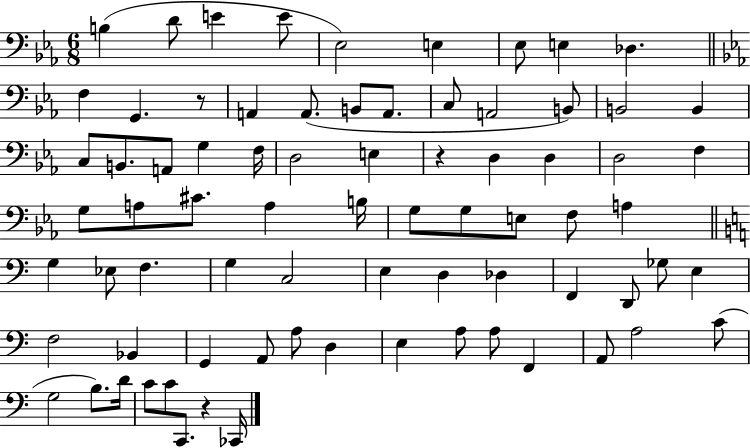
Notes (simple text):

B3/q D4/e E4/q E4/e Eb3/h E3/q Eb3/e E3/q Db3/q. F3/q G2/q. R/e A2/q A2/e. B2/e A2/e. C3/e A2/h B2/e B2/h B2/q C3/e B2/e. A2/e G3/q F3/s D3/h E3/q R/q D3/q D3/q D3/h F3/q G3/e A3/e C#4/e. A3/q B3/s G3/e G3/e E3/e F3/e A3/q G3/q Eb3/e F3/q. G3/q C3/h E3/q D3/q Db3/q F2/q D2/e Gb3/e E3/q F3/h Bb2/q G2/q A2/e A3/e D3/q E3/q A3/e A3/e F2/q A2/e A3/h C4/e G3/h B3/e. D4/s C4/e C4/e C2/e. R/q Cb2/s